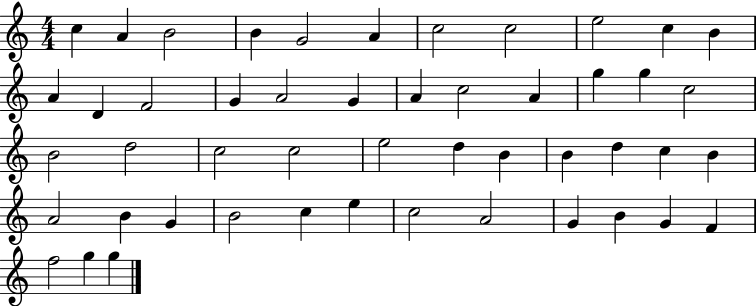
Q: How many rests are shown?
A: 0